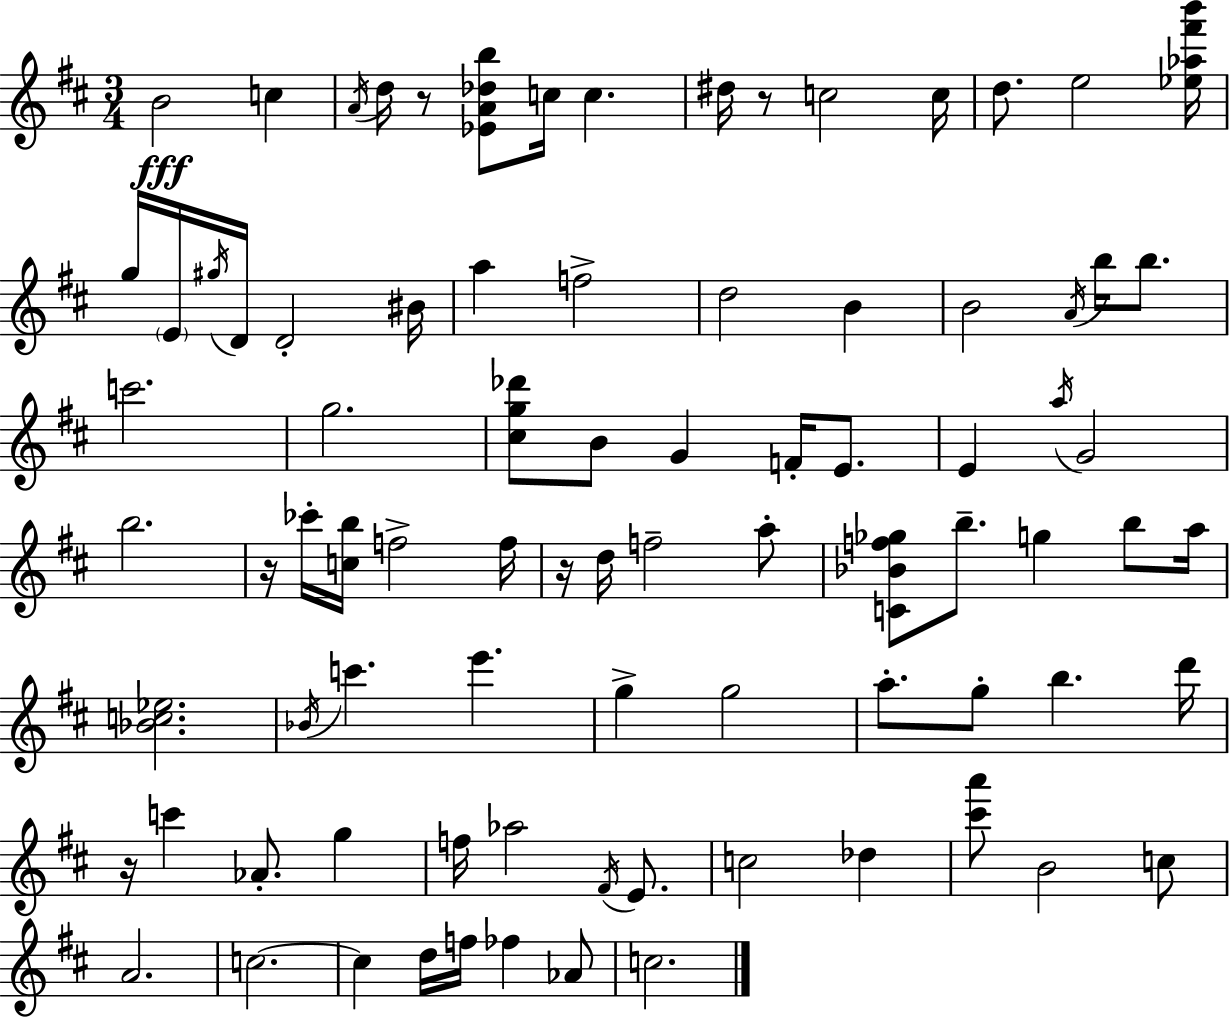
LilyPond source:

{
  \clef treble
  \numericTimeSignature
  \time 3/4
  \key d \major
  b'2\fff c''4 | \acciaccatura { a'16 } d''16 r8 <ees' a' des'' b''>8 c''16 c''4. | dis''16 r8 c''2 c''16 | d''8. e''2 <ees'' aes'' fis''' b'''>16 | \break g''16 \parenthesize e'16 \acciaccatura { gis''16 } d'16 d'2-. bis'16 | a''4 f''2-> | d''2 b'4 | b'2 \acciaccatura { a'16 } b''16 b''8. | \break c'''2. | g''2. | <cis'' g'' des'''>8 b'8 g'4 f'16-. e'8. | e'4 \acciaccatura { a''16 } g'2 | \break b''2. | r16 ces'''16-. <c'' b''>16 f''2-> f''16 | r16 d''16 f''2-- a''8-. | <c' bes' f'' ges''>8 b''8.-- g''4 b''8 a''16 | \break <bes' c'' ees''>2. | \acciaccatura { bes'16 } c'''4. e'''4. | g''4-> g''2 | a''8.-. g''8-. b''4. d'''16 | \break r16 c'''4 aes'8.-. g''4 | f''16 aes''2 \acciaccatura { fis'16 } e'8. | c''2 des''4 | <cis''' a'''>8 b'2 c''8 | \break a'2. | c''2.~ | c''4 d''16 f''16 fes''4 aes'8 | c''2. | \break \bar "|."
}